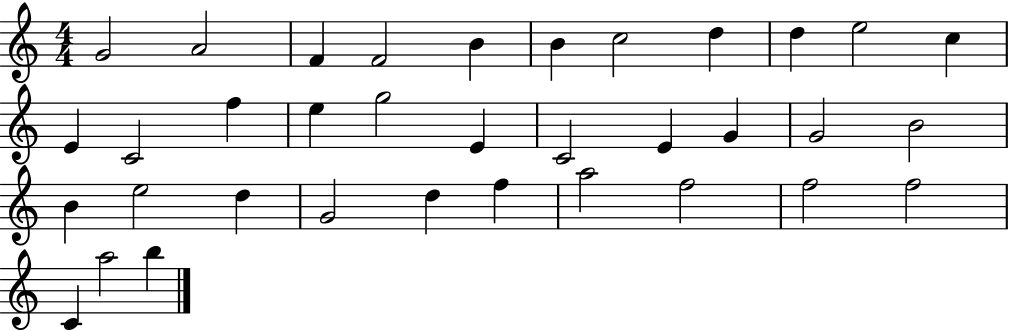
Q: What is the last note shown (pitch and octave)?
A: B5